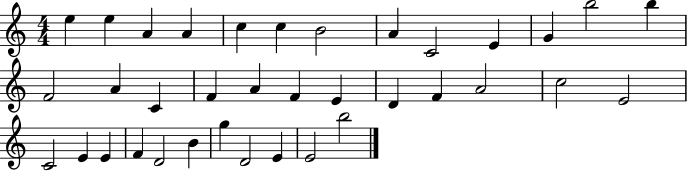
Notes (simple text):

E5/q E5/q A4/q A4/q C5/q C5/q B4/h A4/q C4/h E4/q G4/q B5/h B5/q F4/h A4/q C4/q F4/q A4/q F4/q E4/q D4/q F4/q A4/h C5/h E4/h C4/h E4/q E4/q F4/q D4/h B4/q G5/q D4/h E4/q E4/h B5/h